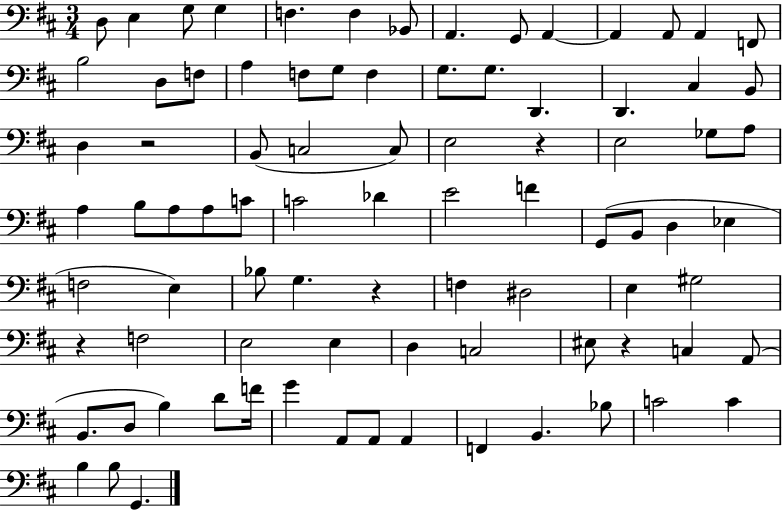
X:1
T:
M:3/4
L:1/8
K:D clef=bass
D, E,2 G, G,2 | =F,3 =F,2 _B,, | A,,3 G,, A,,2- | A,,2 A,, A,,2 =F,, |
B,4 D, =F, | A,2 =F, G, =F,2 | G,3/2 G,3/2 D,,3 | D,,3 C,2 B,, |
D,2 z4 | (B,, =C,4 =C,) | E,4 z2 | E,4 _G, A, |
A,2 B, A, A, =C | =C4 _D2 | E4 =F2 | (G,, B,, D,2 _E,2 |
=F,4 E,2) | _B, G,3 z2 | =F,2 ^D,4 | E,2 ^G,4 |
z2 =F,4 | E,4 E,2 | D,2 =C,4 | ^E, z2 =C,2 (A,, |
B,,3/2 D, B,2) D =F/2 | G2 A,, A,, A,,2 | =F,,2 B,,3 _B, | =C4 =C2 |
B,2 B, G,,3 |]